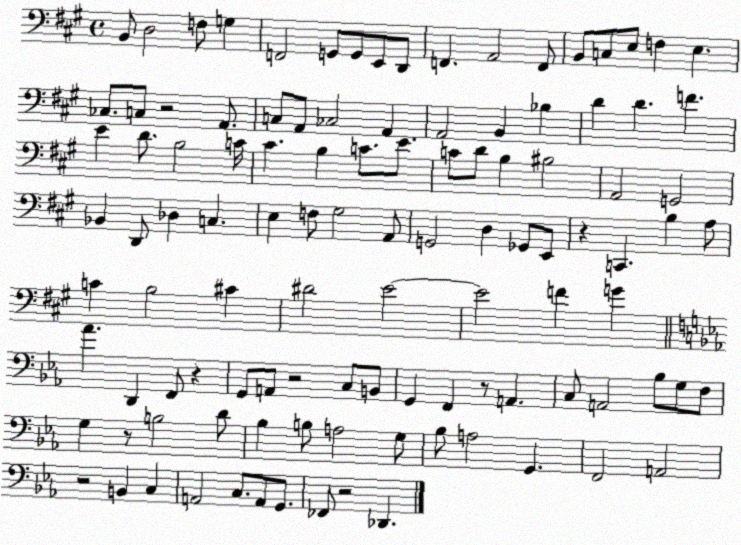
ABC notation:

X:1
T:
M:C
L:1/8
K:A clef=bass
B,, D,4 =F, =G,2 | =F,,4 =G,, =G,, E,, D,, | =F,,3 A,,4 =F,, | B,, =C, E, =F,2 E,3 |
_C,3/2 =C, z4 A,,3/2 | =C, A,, _C,4 A,,2 | A,,4 B,,2 _B,2 | D2 D3 =F3 |
E2 D3/2 B,4 =C/2 | C3 B,2 =C3/2 E3/2 | =C D B,2 ^B,4 | A,,4 =G,,4 |
_B,,2 D,, _D,2 =C,3 | E,2 =F, G,4 A,, | =G,,4 D,2 _G,, E,, | z2 =C,,3 B,2 A, |
=C2 B,4 ^C2 | ^D4 E4- | E4 =F2 =G2 ||
K:Cm clef=bass
A3 D,,2 F,, z2 | G,, =A,, z4 C, =B,, | G,,2 F,,2 z =A,,3 | C, =A,,4 B, G, F, |
G,2 z =B,4 D | B,2 =B, =A,4 G, | B, =A,4 G,,3 | F,,4 =A,,4 |
z4 =B,,2 C,2 | =A,,4 C,3/2 =A,, G,,3/2 | _F,, z4 _D,,3 |]